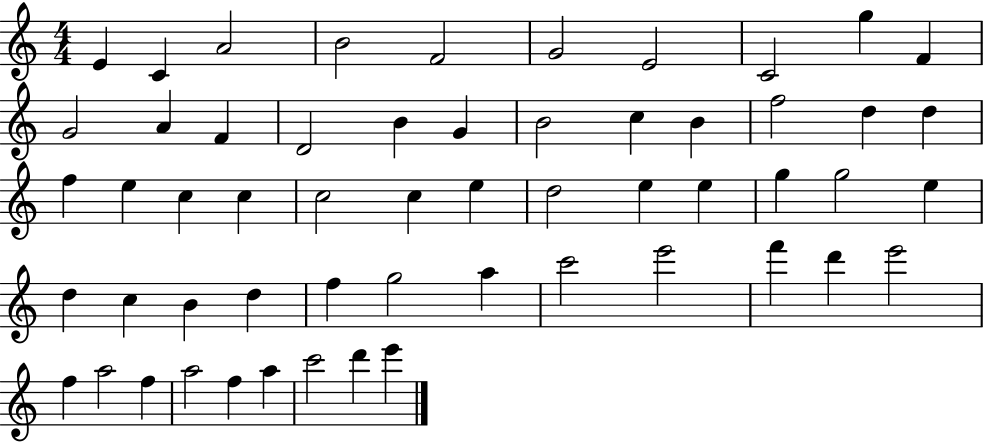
E4/q C4/q A4/h B4/h F4/h G4/h E4/h C4/h G5/q F4/q G4/h A4/q F4/q D4/h B4/q G4/q B4/h C5/q B4/q F5/h D5/q D5/q F5/q E5/q C5/q C5/q C5/h C5/q E5/q D5/h E5/q E5/q G5/q G5/h E5/q D5/q C5/q B4/q D5/q F5/q G5/h A5/q C6/h E6/h F6/q D6/q E6/h F5/q A5/h F5/q A5/h F5/q A5/q C6/h D6/q E6/q